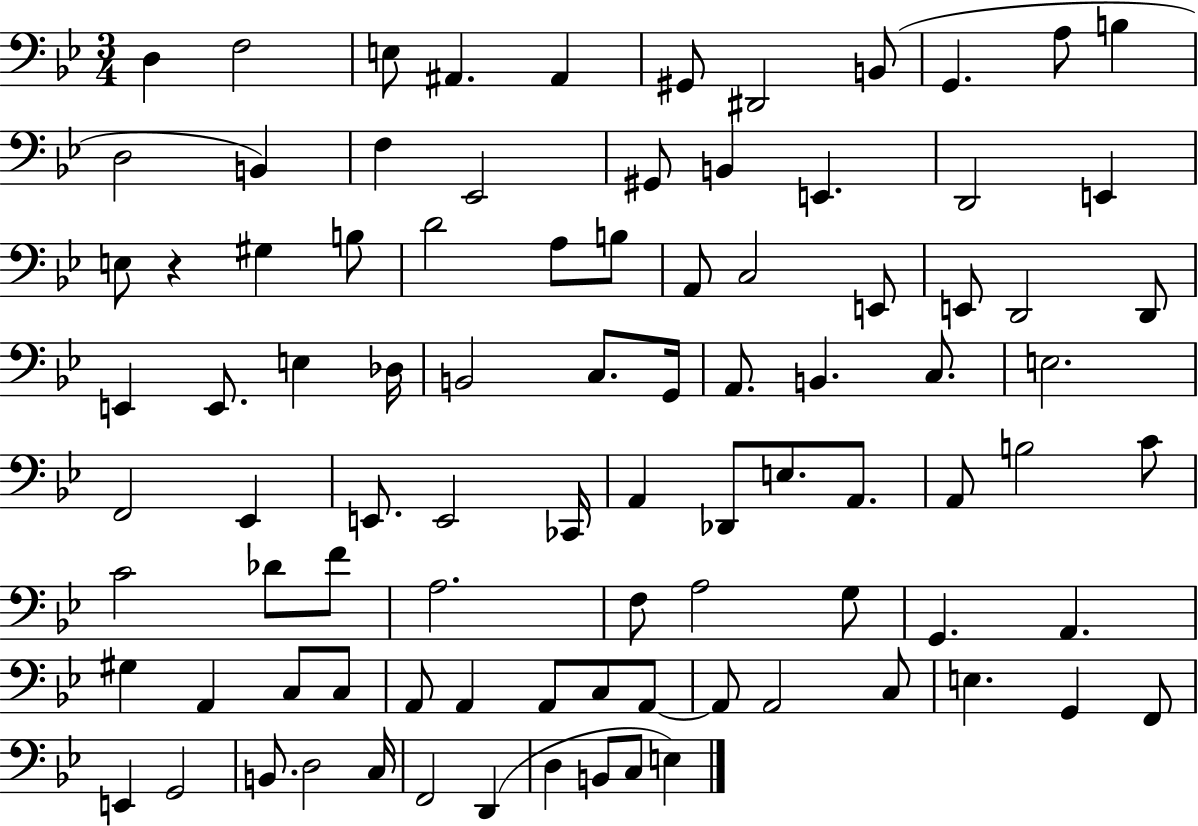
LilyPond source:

{
  \clef bass
  \numericTimeSignature
  \time 3/4
  \key bes \major
  d4 f2 | e8 ais,4. ais,4 | gis,8 dis,2 b,8( | g,4. a8 b4 | \break d2 b,4) | f4 ees,2 | gis,8 b,4 e,4. | d,2 e,4 | \break e8 r4 gis4 b8 | d'2 a8 b8 | a,8 c2 e,8 | e,8 d,2 d,8 | \break e,4 e,8. e4 des16 | b,2 c8. g,16 | a,8. b,4. c8. | e2. | \break f,2 ees,4 | e,8. e,2 ces,16 | a,4 des,8 e8. a,8. | a,8 b2 c'8 | \break c'2 des'8 f'8 | a2. | f8 a2 g8 | g,4. a,4. | \break gis4 a,4 c8 c8 | a,8 a,4 a,8 c8 a,8~ | a,8 a,2 c8 | e4. g,4 f,8 | \break e,4 g,2 | b,8. d2 c16 | f,2 d,4( | d4 b,8 c8 e4) | \break \bar "|."
}